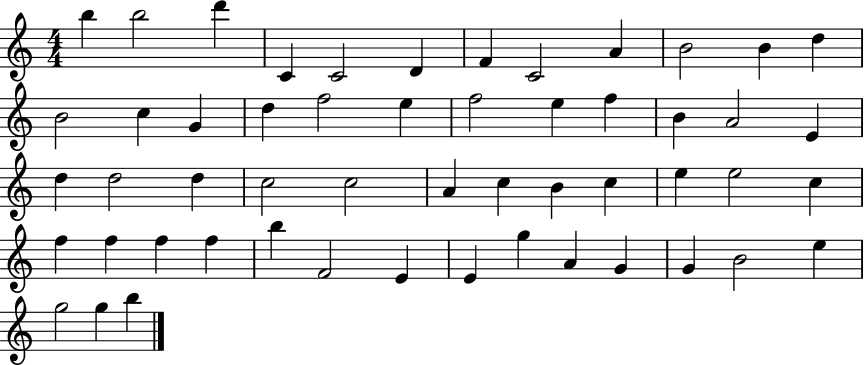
{
  \clef treble
  \numericTimeSignature
  \time 4/4
  \key c \major
  b''4 b''2 d'''4 | c'4 c'2 d'4 | f'4 c'2 a'4 | b'2 b'4 d''4 | \break b'2 c''4 g'4 | d''4 f''2 e''4 | f''2 e''4 f''4 | b'4 a'2 e'4 | \break d''4 d''2 d''4 | c''2 c''2 | a'4 c''4 b'4 c''4 | e''4 e''2 c''4 | \break f''4 f''4 f''4 f''4 | b''4 f'2 e'4 | e'4 g''4 a'4 g'4 | g'4 b'2 e''4 | \break g''2 g''4 b''4 | \bar "|."
}